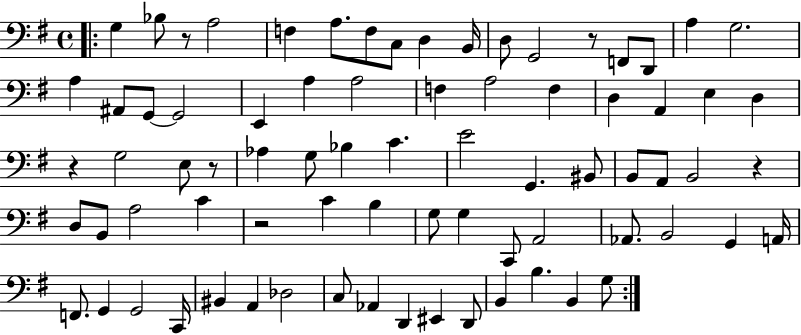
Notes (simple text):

G3/q Bb3/e R/e A3/h F3/q A3/e. F3/e C3/e D3/q B2/s D3/e G2/h R/e F2/e D2/e A3/q G3/h. A3/q A#2/e G2/e G2/h E2/q A3/q A3/h F3/q A3/h F3/q D3/q A2/q E3/q D3/q R/q G3/h E3/e R/e Ab3/q G3/e Bb3/q C4/q. E4/h G2/q. B#2/e B2/e A2/e B2/h R/q D3/e B2/e A3/h C4/q R/h C4/q B3/q G3/e G3/q C2/e A2/h Ab2/e. B2/h G2/q A2/s F2/e. G2/q G2/h C2/s B#2/q A2/q Db3/h C3/e Ab2/q D2/q E#2/q D2/e B2/q B3/q. B2/q G3/e